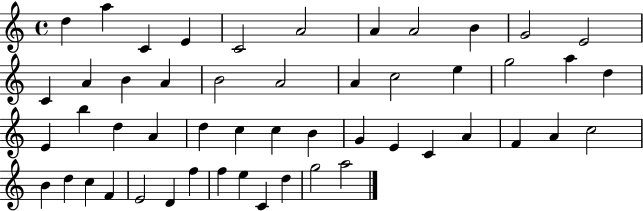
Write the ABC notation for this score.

X:1
T:
M:C
L:1/8
K:C
d2 a2 C2 E2 | C4 A4 | A2 A4 B2 | G4 E4 |
C2 A2 B2 A2 | B4 A4 | A2 c4 e2 | g4 a2 d2 |
E2 b2 d2 A2 | d2 c2 c2 B2 | G2 E2 C2 A2 | F2 A2 c4 |
B2 d2 c2 F2 | E4 D2 f2 | f2 e2 C2 d2 | g4 a4 |]